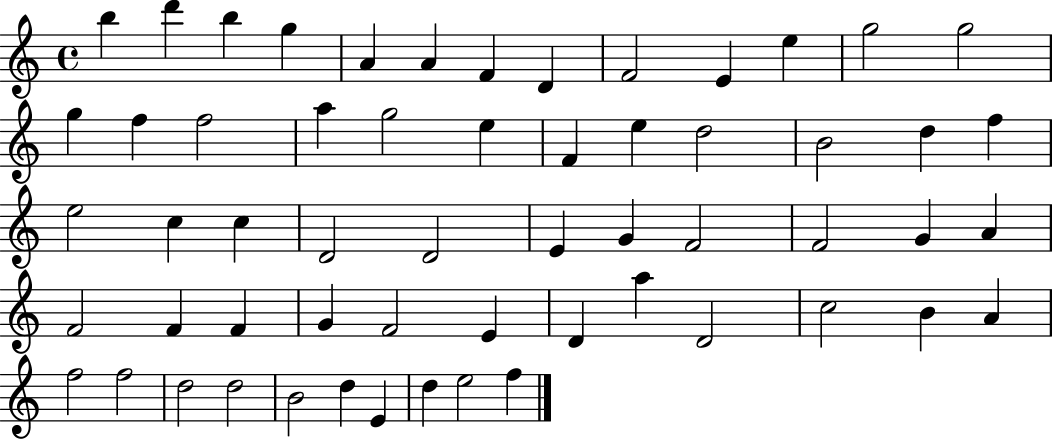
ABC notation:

X:1
T:
M:C
L:1/8
K:C
b2 d'2 b2 g2 | A2 A2 F2 D2 | F4 E2 e2 | g4 g4 |
g2 f2 f4 | a2 g4 e2 | F2 e2 d4 | B4 d2 f2 |
e4 c2 c2 | D4 D4 | E2 G2 F4 | F4 G2 A2 |
F4 F2 F2 | G2 F4 E2 | D2 a2 D4 | c4 B2 A2 |
f4 f4 | d4 d4 | B4 d2 E2 | d2 e4 f2 |]